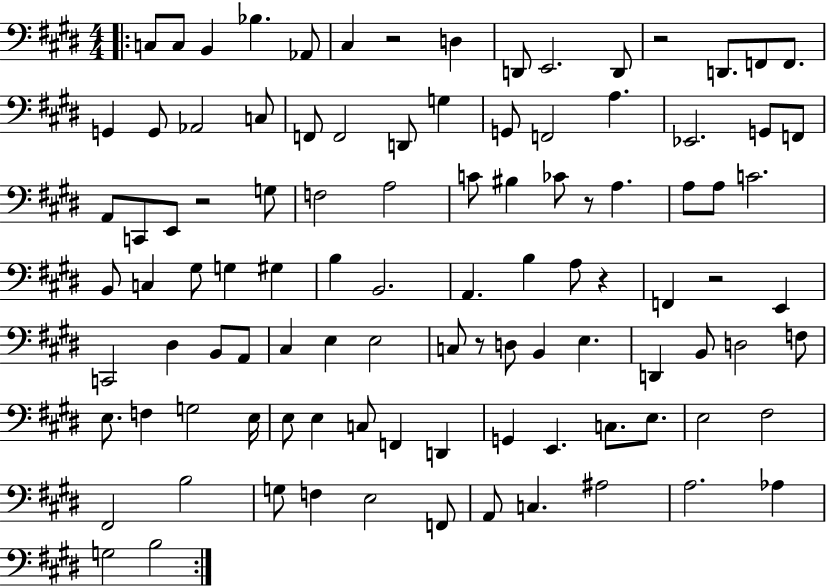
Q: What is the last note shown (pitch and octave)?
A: B3